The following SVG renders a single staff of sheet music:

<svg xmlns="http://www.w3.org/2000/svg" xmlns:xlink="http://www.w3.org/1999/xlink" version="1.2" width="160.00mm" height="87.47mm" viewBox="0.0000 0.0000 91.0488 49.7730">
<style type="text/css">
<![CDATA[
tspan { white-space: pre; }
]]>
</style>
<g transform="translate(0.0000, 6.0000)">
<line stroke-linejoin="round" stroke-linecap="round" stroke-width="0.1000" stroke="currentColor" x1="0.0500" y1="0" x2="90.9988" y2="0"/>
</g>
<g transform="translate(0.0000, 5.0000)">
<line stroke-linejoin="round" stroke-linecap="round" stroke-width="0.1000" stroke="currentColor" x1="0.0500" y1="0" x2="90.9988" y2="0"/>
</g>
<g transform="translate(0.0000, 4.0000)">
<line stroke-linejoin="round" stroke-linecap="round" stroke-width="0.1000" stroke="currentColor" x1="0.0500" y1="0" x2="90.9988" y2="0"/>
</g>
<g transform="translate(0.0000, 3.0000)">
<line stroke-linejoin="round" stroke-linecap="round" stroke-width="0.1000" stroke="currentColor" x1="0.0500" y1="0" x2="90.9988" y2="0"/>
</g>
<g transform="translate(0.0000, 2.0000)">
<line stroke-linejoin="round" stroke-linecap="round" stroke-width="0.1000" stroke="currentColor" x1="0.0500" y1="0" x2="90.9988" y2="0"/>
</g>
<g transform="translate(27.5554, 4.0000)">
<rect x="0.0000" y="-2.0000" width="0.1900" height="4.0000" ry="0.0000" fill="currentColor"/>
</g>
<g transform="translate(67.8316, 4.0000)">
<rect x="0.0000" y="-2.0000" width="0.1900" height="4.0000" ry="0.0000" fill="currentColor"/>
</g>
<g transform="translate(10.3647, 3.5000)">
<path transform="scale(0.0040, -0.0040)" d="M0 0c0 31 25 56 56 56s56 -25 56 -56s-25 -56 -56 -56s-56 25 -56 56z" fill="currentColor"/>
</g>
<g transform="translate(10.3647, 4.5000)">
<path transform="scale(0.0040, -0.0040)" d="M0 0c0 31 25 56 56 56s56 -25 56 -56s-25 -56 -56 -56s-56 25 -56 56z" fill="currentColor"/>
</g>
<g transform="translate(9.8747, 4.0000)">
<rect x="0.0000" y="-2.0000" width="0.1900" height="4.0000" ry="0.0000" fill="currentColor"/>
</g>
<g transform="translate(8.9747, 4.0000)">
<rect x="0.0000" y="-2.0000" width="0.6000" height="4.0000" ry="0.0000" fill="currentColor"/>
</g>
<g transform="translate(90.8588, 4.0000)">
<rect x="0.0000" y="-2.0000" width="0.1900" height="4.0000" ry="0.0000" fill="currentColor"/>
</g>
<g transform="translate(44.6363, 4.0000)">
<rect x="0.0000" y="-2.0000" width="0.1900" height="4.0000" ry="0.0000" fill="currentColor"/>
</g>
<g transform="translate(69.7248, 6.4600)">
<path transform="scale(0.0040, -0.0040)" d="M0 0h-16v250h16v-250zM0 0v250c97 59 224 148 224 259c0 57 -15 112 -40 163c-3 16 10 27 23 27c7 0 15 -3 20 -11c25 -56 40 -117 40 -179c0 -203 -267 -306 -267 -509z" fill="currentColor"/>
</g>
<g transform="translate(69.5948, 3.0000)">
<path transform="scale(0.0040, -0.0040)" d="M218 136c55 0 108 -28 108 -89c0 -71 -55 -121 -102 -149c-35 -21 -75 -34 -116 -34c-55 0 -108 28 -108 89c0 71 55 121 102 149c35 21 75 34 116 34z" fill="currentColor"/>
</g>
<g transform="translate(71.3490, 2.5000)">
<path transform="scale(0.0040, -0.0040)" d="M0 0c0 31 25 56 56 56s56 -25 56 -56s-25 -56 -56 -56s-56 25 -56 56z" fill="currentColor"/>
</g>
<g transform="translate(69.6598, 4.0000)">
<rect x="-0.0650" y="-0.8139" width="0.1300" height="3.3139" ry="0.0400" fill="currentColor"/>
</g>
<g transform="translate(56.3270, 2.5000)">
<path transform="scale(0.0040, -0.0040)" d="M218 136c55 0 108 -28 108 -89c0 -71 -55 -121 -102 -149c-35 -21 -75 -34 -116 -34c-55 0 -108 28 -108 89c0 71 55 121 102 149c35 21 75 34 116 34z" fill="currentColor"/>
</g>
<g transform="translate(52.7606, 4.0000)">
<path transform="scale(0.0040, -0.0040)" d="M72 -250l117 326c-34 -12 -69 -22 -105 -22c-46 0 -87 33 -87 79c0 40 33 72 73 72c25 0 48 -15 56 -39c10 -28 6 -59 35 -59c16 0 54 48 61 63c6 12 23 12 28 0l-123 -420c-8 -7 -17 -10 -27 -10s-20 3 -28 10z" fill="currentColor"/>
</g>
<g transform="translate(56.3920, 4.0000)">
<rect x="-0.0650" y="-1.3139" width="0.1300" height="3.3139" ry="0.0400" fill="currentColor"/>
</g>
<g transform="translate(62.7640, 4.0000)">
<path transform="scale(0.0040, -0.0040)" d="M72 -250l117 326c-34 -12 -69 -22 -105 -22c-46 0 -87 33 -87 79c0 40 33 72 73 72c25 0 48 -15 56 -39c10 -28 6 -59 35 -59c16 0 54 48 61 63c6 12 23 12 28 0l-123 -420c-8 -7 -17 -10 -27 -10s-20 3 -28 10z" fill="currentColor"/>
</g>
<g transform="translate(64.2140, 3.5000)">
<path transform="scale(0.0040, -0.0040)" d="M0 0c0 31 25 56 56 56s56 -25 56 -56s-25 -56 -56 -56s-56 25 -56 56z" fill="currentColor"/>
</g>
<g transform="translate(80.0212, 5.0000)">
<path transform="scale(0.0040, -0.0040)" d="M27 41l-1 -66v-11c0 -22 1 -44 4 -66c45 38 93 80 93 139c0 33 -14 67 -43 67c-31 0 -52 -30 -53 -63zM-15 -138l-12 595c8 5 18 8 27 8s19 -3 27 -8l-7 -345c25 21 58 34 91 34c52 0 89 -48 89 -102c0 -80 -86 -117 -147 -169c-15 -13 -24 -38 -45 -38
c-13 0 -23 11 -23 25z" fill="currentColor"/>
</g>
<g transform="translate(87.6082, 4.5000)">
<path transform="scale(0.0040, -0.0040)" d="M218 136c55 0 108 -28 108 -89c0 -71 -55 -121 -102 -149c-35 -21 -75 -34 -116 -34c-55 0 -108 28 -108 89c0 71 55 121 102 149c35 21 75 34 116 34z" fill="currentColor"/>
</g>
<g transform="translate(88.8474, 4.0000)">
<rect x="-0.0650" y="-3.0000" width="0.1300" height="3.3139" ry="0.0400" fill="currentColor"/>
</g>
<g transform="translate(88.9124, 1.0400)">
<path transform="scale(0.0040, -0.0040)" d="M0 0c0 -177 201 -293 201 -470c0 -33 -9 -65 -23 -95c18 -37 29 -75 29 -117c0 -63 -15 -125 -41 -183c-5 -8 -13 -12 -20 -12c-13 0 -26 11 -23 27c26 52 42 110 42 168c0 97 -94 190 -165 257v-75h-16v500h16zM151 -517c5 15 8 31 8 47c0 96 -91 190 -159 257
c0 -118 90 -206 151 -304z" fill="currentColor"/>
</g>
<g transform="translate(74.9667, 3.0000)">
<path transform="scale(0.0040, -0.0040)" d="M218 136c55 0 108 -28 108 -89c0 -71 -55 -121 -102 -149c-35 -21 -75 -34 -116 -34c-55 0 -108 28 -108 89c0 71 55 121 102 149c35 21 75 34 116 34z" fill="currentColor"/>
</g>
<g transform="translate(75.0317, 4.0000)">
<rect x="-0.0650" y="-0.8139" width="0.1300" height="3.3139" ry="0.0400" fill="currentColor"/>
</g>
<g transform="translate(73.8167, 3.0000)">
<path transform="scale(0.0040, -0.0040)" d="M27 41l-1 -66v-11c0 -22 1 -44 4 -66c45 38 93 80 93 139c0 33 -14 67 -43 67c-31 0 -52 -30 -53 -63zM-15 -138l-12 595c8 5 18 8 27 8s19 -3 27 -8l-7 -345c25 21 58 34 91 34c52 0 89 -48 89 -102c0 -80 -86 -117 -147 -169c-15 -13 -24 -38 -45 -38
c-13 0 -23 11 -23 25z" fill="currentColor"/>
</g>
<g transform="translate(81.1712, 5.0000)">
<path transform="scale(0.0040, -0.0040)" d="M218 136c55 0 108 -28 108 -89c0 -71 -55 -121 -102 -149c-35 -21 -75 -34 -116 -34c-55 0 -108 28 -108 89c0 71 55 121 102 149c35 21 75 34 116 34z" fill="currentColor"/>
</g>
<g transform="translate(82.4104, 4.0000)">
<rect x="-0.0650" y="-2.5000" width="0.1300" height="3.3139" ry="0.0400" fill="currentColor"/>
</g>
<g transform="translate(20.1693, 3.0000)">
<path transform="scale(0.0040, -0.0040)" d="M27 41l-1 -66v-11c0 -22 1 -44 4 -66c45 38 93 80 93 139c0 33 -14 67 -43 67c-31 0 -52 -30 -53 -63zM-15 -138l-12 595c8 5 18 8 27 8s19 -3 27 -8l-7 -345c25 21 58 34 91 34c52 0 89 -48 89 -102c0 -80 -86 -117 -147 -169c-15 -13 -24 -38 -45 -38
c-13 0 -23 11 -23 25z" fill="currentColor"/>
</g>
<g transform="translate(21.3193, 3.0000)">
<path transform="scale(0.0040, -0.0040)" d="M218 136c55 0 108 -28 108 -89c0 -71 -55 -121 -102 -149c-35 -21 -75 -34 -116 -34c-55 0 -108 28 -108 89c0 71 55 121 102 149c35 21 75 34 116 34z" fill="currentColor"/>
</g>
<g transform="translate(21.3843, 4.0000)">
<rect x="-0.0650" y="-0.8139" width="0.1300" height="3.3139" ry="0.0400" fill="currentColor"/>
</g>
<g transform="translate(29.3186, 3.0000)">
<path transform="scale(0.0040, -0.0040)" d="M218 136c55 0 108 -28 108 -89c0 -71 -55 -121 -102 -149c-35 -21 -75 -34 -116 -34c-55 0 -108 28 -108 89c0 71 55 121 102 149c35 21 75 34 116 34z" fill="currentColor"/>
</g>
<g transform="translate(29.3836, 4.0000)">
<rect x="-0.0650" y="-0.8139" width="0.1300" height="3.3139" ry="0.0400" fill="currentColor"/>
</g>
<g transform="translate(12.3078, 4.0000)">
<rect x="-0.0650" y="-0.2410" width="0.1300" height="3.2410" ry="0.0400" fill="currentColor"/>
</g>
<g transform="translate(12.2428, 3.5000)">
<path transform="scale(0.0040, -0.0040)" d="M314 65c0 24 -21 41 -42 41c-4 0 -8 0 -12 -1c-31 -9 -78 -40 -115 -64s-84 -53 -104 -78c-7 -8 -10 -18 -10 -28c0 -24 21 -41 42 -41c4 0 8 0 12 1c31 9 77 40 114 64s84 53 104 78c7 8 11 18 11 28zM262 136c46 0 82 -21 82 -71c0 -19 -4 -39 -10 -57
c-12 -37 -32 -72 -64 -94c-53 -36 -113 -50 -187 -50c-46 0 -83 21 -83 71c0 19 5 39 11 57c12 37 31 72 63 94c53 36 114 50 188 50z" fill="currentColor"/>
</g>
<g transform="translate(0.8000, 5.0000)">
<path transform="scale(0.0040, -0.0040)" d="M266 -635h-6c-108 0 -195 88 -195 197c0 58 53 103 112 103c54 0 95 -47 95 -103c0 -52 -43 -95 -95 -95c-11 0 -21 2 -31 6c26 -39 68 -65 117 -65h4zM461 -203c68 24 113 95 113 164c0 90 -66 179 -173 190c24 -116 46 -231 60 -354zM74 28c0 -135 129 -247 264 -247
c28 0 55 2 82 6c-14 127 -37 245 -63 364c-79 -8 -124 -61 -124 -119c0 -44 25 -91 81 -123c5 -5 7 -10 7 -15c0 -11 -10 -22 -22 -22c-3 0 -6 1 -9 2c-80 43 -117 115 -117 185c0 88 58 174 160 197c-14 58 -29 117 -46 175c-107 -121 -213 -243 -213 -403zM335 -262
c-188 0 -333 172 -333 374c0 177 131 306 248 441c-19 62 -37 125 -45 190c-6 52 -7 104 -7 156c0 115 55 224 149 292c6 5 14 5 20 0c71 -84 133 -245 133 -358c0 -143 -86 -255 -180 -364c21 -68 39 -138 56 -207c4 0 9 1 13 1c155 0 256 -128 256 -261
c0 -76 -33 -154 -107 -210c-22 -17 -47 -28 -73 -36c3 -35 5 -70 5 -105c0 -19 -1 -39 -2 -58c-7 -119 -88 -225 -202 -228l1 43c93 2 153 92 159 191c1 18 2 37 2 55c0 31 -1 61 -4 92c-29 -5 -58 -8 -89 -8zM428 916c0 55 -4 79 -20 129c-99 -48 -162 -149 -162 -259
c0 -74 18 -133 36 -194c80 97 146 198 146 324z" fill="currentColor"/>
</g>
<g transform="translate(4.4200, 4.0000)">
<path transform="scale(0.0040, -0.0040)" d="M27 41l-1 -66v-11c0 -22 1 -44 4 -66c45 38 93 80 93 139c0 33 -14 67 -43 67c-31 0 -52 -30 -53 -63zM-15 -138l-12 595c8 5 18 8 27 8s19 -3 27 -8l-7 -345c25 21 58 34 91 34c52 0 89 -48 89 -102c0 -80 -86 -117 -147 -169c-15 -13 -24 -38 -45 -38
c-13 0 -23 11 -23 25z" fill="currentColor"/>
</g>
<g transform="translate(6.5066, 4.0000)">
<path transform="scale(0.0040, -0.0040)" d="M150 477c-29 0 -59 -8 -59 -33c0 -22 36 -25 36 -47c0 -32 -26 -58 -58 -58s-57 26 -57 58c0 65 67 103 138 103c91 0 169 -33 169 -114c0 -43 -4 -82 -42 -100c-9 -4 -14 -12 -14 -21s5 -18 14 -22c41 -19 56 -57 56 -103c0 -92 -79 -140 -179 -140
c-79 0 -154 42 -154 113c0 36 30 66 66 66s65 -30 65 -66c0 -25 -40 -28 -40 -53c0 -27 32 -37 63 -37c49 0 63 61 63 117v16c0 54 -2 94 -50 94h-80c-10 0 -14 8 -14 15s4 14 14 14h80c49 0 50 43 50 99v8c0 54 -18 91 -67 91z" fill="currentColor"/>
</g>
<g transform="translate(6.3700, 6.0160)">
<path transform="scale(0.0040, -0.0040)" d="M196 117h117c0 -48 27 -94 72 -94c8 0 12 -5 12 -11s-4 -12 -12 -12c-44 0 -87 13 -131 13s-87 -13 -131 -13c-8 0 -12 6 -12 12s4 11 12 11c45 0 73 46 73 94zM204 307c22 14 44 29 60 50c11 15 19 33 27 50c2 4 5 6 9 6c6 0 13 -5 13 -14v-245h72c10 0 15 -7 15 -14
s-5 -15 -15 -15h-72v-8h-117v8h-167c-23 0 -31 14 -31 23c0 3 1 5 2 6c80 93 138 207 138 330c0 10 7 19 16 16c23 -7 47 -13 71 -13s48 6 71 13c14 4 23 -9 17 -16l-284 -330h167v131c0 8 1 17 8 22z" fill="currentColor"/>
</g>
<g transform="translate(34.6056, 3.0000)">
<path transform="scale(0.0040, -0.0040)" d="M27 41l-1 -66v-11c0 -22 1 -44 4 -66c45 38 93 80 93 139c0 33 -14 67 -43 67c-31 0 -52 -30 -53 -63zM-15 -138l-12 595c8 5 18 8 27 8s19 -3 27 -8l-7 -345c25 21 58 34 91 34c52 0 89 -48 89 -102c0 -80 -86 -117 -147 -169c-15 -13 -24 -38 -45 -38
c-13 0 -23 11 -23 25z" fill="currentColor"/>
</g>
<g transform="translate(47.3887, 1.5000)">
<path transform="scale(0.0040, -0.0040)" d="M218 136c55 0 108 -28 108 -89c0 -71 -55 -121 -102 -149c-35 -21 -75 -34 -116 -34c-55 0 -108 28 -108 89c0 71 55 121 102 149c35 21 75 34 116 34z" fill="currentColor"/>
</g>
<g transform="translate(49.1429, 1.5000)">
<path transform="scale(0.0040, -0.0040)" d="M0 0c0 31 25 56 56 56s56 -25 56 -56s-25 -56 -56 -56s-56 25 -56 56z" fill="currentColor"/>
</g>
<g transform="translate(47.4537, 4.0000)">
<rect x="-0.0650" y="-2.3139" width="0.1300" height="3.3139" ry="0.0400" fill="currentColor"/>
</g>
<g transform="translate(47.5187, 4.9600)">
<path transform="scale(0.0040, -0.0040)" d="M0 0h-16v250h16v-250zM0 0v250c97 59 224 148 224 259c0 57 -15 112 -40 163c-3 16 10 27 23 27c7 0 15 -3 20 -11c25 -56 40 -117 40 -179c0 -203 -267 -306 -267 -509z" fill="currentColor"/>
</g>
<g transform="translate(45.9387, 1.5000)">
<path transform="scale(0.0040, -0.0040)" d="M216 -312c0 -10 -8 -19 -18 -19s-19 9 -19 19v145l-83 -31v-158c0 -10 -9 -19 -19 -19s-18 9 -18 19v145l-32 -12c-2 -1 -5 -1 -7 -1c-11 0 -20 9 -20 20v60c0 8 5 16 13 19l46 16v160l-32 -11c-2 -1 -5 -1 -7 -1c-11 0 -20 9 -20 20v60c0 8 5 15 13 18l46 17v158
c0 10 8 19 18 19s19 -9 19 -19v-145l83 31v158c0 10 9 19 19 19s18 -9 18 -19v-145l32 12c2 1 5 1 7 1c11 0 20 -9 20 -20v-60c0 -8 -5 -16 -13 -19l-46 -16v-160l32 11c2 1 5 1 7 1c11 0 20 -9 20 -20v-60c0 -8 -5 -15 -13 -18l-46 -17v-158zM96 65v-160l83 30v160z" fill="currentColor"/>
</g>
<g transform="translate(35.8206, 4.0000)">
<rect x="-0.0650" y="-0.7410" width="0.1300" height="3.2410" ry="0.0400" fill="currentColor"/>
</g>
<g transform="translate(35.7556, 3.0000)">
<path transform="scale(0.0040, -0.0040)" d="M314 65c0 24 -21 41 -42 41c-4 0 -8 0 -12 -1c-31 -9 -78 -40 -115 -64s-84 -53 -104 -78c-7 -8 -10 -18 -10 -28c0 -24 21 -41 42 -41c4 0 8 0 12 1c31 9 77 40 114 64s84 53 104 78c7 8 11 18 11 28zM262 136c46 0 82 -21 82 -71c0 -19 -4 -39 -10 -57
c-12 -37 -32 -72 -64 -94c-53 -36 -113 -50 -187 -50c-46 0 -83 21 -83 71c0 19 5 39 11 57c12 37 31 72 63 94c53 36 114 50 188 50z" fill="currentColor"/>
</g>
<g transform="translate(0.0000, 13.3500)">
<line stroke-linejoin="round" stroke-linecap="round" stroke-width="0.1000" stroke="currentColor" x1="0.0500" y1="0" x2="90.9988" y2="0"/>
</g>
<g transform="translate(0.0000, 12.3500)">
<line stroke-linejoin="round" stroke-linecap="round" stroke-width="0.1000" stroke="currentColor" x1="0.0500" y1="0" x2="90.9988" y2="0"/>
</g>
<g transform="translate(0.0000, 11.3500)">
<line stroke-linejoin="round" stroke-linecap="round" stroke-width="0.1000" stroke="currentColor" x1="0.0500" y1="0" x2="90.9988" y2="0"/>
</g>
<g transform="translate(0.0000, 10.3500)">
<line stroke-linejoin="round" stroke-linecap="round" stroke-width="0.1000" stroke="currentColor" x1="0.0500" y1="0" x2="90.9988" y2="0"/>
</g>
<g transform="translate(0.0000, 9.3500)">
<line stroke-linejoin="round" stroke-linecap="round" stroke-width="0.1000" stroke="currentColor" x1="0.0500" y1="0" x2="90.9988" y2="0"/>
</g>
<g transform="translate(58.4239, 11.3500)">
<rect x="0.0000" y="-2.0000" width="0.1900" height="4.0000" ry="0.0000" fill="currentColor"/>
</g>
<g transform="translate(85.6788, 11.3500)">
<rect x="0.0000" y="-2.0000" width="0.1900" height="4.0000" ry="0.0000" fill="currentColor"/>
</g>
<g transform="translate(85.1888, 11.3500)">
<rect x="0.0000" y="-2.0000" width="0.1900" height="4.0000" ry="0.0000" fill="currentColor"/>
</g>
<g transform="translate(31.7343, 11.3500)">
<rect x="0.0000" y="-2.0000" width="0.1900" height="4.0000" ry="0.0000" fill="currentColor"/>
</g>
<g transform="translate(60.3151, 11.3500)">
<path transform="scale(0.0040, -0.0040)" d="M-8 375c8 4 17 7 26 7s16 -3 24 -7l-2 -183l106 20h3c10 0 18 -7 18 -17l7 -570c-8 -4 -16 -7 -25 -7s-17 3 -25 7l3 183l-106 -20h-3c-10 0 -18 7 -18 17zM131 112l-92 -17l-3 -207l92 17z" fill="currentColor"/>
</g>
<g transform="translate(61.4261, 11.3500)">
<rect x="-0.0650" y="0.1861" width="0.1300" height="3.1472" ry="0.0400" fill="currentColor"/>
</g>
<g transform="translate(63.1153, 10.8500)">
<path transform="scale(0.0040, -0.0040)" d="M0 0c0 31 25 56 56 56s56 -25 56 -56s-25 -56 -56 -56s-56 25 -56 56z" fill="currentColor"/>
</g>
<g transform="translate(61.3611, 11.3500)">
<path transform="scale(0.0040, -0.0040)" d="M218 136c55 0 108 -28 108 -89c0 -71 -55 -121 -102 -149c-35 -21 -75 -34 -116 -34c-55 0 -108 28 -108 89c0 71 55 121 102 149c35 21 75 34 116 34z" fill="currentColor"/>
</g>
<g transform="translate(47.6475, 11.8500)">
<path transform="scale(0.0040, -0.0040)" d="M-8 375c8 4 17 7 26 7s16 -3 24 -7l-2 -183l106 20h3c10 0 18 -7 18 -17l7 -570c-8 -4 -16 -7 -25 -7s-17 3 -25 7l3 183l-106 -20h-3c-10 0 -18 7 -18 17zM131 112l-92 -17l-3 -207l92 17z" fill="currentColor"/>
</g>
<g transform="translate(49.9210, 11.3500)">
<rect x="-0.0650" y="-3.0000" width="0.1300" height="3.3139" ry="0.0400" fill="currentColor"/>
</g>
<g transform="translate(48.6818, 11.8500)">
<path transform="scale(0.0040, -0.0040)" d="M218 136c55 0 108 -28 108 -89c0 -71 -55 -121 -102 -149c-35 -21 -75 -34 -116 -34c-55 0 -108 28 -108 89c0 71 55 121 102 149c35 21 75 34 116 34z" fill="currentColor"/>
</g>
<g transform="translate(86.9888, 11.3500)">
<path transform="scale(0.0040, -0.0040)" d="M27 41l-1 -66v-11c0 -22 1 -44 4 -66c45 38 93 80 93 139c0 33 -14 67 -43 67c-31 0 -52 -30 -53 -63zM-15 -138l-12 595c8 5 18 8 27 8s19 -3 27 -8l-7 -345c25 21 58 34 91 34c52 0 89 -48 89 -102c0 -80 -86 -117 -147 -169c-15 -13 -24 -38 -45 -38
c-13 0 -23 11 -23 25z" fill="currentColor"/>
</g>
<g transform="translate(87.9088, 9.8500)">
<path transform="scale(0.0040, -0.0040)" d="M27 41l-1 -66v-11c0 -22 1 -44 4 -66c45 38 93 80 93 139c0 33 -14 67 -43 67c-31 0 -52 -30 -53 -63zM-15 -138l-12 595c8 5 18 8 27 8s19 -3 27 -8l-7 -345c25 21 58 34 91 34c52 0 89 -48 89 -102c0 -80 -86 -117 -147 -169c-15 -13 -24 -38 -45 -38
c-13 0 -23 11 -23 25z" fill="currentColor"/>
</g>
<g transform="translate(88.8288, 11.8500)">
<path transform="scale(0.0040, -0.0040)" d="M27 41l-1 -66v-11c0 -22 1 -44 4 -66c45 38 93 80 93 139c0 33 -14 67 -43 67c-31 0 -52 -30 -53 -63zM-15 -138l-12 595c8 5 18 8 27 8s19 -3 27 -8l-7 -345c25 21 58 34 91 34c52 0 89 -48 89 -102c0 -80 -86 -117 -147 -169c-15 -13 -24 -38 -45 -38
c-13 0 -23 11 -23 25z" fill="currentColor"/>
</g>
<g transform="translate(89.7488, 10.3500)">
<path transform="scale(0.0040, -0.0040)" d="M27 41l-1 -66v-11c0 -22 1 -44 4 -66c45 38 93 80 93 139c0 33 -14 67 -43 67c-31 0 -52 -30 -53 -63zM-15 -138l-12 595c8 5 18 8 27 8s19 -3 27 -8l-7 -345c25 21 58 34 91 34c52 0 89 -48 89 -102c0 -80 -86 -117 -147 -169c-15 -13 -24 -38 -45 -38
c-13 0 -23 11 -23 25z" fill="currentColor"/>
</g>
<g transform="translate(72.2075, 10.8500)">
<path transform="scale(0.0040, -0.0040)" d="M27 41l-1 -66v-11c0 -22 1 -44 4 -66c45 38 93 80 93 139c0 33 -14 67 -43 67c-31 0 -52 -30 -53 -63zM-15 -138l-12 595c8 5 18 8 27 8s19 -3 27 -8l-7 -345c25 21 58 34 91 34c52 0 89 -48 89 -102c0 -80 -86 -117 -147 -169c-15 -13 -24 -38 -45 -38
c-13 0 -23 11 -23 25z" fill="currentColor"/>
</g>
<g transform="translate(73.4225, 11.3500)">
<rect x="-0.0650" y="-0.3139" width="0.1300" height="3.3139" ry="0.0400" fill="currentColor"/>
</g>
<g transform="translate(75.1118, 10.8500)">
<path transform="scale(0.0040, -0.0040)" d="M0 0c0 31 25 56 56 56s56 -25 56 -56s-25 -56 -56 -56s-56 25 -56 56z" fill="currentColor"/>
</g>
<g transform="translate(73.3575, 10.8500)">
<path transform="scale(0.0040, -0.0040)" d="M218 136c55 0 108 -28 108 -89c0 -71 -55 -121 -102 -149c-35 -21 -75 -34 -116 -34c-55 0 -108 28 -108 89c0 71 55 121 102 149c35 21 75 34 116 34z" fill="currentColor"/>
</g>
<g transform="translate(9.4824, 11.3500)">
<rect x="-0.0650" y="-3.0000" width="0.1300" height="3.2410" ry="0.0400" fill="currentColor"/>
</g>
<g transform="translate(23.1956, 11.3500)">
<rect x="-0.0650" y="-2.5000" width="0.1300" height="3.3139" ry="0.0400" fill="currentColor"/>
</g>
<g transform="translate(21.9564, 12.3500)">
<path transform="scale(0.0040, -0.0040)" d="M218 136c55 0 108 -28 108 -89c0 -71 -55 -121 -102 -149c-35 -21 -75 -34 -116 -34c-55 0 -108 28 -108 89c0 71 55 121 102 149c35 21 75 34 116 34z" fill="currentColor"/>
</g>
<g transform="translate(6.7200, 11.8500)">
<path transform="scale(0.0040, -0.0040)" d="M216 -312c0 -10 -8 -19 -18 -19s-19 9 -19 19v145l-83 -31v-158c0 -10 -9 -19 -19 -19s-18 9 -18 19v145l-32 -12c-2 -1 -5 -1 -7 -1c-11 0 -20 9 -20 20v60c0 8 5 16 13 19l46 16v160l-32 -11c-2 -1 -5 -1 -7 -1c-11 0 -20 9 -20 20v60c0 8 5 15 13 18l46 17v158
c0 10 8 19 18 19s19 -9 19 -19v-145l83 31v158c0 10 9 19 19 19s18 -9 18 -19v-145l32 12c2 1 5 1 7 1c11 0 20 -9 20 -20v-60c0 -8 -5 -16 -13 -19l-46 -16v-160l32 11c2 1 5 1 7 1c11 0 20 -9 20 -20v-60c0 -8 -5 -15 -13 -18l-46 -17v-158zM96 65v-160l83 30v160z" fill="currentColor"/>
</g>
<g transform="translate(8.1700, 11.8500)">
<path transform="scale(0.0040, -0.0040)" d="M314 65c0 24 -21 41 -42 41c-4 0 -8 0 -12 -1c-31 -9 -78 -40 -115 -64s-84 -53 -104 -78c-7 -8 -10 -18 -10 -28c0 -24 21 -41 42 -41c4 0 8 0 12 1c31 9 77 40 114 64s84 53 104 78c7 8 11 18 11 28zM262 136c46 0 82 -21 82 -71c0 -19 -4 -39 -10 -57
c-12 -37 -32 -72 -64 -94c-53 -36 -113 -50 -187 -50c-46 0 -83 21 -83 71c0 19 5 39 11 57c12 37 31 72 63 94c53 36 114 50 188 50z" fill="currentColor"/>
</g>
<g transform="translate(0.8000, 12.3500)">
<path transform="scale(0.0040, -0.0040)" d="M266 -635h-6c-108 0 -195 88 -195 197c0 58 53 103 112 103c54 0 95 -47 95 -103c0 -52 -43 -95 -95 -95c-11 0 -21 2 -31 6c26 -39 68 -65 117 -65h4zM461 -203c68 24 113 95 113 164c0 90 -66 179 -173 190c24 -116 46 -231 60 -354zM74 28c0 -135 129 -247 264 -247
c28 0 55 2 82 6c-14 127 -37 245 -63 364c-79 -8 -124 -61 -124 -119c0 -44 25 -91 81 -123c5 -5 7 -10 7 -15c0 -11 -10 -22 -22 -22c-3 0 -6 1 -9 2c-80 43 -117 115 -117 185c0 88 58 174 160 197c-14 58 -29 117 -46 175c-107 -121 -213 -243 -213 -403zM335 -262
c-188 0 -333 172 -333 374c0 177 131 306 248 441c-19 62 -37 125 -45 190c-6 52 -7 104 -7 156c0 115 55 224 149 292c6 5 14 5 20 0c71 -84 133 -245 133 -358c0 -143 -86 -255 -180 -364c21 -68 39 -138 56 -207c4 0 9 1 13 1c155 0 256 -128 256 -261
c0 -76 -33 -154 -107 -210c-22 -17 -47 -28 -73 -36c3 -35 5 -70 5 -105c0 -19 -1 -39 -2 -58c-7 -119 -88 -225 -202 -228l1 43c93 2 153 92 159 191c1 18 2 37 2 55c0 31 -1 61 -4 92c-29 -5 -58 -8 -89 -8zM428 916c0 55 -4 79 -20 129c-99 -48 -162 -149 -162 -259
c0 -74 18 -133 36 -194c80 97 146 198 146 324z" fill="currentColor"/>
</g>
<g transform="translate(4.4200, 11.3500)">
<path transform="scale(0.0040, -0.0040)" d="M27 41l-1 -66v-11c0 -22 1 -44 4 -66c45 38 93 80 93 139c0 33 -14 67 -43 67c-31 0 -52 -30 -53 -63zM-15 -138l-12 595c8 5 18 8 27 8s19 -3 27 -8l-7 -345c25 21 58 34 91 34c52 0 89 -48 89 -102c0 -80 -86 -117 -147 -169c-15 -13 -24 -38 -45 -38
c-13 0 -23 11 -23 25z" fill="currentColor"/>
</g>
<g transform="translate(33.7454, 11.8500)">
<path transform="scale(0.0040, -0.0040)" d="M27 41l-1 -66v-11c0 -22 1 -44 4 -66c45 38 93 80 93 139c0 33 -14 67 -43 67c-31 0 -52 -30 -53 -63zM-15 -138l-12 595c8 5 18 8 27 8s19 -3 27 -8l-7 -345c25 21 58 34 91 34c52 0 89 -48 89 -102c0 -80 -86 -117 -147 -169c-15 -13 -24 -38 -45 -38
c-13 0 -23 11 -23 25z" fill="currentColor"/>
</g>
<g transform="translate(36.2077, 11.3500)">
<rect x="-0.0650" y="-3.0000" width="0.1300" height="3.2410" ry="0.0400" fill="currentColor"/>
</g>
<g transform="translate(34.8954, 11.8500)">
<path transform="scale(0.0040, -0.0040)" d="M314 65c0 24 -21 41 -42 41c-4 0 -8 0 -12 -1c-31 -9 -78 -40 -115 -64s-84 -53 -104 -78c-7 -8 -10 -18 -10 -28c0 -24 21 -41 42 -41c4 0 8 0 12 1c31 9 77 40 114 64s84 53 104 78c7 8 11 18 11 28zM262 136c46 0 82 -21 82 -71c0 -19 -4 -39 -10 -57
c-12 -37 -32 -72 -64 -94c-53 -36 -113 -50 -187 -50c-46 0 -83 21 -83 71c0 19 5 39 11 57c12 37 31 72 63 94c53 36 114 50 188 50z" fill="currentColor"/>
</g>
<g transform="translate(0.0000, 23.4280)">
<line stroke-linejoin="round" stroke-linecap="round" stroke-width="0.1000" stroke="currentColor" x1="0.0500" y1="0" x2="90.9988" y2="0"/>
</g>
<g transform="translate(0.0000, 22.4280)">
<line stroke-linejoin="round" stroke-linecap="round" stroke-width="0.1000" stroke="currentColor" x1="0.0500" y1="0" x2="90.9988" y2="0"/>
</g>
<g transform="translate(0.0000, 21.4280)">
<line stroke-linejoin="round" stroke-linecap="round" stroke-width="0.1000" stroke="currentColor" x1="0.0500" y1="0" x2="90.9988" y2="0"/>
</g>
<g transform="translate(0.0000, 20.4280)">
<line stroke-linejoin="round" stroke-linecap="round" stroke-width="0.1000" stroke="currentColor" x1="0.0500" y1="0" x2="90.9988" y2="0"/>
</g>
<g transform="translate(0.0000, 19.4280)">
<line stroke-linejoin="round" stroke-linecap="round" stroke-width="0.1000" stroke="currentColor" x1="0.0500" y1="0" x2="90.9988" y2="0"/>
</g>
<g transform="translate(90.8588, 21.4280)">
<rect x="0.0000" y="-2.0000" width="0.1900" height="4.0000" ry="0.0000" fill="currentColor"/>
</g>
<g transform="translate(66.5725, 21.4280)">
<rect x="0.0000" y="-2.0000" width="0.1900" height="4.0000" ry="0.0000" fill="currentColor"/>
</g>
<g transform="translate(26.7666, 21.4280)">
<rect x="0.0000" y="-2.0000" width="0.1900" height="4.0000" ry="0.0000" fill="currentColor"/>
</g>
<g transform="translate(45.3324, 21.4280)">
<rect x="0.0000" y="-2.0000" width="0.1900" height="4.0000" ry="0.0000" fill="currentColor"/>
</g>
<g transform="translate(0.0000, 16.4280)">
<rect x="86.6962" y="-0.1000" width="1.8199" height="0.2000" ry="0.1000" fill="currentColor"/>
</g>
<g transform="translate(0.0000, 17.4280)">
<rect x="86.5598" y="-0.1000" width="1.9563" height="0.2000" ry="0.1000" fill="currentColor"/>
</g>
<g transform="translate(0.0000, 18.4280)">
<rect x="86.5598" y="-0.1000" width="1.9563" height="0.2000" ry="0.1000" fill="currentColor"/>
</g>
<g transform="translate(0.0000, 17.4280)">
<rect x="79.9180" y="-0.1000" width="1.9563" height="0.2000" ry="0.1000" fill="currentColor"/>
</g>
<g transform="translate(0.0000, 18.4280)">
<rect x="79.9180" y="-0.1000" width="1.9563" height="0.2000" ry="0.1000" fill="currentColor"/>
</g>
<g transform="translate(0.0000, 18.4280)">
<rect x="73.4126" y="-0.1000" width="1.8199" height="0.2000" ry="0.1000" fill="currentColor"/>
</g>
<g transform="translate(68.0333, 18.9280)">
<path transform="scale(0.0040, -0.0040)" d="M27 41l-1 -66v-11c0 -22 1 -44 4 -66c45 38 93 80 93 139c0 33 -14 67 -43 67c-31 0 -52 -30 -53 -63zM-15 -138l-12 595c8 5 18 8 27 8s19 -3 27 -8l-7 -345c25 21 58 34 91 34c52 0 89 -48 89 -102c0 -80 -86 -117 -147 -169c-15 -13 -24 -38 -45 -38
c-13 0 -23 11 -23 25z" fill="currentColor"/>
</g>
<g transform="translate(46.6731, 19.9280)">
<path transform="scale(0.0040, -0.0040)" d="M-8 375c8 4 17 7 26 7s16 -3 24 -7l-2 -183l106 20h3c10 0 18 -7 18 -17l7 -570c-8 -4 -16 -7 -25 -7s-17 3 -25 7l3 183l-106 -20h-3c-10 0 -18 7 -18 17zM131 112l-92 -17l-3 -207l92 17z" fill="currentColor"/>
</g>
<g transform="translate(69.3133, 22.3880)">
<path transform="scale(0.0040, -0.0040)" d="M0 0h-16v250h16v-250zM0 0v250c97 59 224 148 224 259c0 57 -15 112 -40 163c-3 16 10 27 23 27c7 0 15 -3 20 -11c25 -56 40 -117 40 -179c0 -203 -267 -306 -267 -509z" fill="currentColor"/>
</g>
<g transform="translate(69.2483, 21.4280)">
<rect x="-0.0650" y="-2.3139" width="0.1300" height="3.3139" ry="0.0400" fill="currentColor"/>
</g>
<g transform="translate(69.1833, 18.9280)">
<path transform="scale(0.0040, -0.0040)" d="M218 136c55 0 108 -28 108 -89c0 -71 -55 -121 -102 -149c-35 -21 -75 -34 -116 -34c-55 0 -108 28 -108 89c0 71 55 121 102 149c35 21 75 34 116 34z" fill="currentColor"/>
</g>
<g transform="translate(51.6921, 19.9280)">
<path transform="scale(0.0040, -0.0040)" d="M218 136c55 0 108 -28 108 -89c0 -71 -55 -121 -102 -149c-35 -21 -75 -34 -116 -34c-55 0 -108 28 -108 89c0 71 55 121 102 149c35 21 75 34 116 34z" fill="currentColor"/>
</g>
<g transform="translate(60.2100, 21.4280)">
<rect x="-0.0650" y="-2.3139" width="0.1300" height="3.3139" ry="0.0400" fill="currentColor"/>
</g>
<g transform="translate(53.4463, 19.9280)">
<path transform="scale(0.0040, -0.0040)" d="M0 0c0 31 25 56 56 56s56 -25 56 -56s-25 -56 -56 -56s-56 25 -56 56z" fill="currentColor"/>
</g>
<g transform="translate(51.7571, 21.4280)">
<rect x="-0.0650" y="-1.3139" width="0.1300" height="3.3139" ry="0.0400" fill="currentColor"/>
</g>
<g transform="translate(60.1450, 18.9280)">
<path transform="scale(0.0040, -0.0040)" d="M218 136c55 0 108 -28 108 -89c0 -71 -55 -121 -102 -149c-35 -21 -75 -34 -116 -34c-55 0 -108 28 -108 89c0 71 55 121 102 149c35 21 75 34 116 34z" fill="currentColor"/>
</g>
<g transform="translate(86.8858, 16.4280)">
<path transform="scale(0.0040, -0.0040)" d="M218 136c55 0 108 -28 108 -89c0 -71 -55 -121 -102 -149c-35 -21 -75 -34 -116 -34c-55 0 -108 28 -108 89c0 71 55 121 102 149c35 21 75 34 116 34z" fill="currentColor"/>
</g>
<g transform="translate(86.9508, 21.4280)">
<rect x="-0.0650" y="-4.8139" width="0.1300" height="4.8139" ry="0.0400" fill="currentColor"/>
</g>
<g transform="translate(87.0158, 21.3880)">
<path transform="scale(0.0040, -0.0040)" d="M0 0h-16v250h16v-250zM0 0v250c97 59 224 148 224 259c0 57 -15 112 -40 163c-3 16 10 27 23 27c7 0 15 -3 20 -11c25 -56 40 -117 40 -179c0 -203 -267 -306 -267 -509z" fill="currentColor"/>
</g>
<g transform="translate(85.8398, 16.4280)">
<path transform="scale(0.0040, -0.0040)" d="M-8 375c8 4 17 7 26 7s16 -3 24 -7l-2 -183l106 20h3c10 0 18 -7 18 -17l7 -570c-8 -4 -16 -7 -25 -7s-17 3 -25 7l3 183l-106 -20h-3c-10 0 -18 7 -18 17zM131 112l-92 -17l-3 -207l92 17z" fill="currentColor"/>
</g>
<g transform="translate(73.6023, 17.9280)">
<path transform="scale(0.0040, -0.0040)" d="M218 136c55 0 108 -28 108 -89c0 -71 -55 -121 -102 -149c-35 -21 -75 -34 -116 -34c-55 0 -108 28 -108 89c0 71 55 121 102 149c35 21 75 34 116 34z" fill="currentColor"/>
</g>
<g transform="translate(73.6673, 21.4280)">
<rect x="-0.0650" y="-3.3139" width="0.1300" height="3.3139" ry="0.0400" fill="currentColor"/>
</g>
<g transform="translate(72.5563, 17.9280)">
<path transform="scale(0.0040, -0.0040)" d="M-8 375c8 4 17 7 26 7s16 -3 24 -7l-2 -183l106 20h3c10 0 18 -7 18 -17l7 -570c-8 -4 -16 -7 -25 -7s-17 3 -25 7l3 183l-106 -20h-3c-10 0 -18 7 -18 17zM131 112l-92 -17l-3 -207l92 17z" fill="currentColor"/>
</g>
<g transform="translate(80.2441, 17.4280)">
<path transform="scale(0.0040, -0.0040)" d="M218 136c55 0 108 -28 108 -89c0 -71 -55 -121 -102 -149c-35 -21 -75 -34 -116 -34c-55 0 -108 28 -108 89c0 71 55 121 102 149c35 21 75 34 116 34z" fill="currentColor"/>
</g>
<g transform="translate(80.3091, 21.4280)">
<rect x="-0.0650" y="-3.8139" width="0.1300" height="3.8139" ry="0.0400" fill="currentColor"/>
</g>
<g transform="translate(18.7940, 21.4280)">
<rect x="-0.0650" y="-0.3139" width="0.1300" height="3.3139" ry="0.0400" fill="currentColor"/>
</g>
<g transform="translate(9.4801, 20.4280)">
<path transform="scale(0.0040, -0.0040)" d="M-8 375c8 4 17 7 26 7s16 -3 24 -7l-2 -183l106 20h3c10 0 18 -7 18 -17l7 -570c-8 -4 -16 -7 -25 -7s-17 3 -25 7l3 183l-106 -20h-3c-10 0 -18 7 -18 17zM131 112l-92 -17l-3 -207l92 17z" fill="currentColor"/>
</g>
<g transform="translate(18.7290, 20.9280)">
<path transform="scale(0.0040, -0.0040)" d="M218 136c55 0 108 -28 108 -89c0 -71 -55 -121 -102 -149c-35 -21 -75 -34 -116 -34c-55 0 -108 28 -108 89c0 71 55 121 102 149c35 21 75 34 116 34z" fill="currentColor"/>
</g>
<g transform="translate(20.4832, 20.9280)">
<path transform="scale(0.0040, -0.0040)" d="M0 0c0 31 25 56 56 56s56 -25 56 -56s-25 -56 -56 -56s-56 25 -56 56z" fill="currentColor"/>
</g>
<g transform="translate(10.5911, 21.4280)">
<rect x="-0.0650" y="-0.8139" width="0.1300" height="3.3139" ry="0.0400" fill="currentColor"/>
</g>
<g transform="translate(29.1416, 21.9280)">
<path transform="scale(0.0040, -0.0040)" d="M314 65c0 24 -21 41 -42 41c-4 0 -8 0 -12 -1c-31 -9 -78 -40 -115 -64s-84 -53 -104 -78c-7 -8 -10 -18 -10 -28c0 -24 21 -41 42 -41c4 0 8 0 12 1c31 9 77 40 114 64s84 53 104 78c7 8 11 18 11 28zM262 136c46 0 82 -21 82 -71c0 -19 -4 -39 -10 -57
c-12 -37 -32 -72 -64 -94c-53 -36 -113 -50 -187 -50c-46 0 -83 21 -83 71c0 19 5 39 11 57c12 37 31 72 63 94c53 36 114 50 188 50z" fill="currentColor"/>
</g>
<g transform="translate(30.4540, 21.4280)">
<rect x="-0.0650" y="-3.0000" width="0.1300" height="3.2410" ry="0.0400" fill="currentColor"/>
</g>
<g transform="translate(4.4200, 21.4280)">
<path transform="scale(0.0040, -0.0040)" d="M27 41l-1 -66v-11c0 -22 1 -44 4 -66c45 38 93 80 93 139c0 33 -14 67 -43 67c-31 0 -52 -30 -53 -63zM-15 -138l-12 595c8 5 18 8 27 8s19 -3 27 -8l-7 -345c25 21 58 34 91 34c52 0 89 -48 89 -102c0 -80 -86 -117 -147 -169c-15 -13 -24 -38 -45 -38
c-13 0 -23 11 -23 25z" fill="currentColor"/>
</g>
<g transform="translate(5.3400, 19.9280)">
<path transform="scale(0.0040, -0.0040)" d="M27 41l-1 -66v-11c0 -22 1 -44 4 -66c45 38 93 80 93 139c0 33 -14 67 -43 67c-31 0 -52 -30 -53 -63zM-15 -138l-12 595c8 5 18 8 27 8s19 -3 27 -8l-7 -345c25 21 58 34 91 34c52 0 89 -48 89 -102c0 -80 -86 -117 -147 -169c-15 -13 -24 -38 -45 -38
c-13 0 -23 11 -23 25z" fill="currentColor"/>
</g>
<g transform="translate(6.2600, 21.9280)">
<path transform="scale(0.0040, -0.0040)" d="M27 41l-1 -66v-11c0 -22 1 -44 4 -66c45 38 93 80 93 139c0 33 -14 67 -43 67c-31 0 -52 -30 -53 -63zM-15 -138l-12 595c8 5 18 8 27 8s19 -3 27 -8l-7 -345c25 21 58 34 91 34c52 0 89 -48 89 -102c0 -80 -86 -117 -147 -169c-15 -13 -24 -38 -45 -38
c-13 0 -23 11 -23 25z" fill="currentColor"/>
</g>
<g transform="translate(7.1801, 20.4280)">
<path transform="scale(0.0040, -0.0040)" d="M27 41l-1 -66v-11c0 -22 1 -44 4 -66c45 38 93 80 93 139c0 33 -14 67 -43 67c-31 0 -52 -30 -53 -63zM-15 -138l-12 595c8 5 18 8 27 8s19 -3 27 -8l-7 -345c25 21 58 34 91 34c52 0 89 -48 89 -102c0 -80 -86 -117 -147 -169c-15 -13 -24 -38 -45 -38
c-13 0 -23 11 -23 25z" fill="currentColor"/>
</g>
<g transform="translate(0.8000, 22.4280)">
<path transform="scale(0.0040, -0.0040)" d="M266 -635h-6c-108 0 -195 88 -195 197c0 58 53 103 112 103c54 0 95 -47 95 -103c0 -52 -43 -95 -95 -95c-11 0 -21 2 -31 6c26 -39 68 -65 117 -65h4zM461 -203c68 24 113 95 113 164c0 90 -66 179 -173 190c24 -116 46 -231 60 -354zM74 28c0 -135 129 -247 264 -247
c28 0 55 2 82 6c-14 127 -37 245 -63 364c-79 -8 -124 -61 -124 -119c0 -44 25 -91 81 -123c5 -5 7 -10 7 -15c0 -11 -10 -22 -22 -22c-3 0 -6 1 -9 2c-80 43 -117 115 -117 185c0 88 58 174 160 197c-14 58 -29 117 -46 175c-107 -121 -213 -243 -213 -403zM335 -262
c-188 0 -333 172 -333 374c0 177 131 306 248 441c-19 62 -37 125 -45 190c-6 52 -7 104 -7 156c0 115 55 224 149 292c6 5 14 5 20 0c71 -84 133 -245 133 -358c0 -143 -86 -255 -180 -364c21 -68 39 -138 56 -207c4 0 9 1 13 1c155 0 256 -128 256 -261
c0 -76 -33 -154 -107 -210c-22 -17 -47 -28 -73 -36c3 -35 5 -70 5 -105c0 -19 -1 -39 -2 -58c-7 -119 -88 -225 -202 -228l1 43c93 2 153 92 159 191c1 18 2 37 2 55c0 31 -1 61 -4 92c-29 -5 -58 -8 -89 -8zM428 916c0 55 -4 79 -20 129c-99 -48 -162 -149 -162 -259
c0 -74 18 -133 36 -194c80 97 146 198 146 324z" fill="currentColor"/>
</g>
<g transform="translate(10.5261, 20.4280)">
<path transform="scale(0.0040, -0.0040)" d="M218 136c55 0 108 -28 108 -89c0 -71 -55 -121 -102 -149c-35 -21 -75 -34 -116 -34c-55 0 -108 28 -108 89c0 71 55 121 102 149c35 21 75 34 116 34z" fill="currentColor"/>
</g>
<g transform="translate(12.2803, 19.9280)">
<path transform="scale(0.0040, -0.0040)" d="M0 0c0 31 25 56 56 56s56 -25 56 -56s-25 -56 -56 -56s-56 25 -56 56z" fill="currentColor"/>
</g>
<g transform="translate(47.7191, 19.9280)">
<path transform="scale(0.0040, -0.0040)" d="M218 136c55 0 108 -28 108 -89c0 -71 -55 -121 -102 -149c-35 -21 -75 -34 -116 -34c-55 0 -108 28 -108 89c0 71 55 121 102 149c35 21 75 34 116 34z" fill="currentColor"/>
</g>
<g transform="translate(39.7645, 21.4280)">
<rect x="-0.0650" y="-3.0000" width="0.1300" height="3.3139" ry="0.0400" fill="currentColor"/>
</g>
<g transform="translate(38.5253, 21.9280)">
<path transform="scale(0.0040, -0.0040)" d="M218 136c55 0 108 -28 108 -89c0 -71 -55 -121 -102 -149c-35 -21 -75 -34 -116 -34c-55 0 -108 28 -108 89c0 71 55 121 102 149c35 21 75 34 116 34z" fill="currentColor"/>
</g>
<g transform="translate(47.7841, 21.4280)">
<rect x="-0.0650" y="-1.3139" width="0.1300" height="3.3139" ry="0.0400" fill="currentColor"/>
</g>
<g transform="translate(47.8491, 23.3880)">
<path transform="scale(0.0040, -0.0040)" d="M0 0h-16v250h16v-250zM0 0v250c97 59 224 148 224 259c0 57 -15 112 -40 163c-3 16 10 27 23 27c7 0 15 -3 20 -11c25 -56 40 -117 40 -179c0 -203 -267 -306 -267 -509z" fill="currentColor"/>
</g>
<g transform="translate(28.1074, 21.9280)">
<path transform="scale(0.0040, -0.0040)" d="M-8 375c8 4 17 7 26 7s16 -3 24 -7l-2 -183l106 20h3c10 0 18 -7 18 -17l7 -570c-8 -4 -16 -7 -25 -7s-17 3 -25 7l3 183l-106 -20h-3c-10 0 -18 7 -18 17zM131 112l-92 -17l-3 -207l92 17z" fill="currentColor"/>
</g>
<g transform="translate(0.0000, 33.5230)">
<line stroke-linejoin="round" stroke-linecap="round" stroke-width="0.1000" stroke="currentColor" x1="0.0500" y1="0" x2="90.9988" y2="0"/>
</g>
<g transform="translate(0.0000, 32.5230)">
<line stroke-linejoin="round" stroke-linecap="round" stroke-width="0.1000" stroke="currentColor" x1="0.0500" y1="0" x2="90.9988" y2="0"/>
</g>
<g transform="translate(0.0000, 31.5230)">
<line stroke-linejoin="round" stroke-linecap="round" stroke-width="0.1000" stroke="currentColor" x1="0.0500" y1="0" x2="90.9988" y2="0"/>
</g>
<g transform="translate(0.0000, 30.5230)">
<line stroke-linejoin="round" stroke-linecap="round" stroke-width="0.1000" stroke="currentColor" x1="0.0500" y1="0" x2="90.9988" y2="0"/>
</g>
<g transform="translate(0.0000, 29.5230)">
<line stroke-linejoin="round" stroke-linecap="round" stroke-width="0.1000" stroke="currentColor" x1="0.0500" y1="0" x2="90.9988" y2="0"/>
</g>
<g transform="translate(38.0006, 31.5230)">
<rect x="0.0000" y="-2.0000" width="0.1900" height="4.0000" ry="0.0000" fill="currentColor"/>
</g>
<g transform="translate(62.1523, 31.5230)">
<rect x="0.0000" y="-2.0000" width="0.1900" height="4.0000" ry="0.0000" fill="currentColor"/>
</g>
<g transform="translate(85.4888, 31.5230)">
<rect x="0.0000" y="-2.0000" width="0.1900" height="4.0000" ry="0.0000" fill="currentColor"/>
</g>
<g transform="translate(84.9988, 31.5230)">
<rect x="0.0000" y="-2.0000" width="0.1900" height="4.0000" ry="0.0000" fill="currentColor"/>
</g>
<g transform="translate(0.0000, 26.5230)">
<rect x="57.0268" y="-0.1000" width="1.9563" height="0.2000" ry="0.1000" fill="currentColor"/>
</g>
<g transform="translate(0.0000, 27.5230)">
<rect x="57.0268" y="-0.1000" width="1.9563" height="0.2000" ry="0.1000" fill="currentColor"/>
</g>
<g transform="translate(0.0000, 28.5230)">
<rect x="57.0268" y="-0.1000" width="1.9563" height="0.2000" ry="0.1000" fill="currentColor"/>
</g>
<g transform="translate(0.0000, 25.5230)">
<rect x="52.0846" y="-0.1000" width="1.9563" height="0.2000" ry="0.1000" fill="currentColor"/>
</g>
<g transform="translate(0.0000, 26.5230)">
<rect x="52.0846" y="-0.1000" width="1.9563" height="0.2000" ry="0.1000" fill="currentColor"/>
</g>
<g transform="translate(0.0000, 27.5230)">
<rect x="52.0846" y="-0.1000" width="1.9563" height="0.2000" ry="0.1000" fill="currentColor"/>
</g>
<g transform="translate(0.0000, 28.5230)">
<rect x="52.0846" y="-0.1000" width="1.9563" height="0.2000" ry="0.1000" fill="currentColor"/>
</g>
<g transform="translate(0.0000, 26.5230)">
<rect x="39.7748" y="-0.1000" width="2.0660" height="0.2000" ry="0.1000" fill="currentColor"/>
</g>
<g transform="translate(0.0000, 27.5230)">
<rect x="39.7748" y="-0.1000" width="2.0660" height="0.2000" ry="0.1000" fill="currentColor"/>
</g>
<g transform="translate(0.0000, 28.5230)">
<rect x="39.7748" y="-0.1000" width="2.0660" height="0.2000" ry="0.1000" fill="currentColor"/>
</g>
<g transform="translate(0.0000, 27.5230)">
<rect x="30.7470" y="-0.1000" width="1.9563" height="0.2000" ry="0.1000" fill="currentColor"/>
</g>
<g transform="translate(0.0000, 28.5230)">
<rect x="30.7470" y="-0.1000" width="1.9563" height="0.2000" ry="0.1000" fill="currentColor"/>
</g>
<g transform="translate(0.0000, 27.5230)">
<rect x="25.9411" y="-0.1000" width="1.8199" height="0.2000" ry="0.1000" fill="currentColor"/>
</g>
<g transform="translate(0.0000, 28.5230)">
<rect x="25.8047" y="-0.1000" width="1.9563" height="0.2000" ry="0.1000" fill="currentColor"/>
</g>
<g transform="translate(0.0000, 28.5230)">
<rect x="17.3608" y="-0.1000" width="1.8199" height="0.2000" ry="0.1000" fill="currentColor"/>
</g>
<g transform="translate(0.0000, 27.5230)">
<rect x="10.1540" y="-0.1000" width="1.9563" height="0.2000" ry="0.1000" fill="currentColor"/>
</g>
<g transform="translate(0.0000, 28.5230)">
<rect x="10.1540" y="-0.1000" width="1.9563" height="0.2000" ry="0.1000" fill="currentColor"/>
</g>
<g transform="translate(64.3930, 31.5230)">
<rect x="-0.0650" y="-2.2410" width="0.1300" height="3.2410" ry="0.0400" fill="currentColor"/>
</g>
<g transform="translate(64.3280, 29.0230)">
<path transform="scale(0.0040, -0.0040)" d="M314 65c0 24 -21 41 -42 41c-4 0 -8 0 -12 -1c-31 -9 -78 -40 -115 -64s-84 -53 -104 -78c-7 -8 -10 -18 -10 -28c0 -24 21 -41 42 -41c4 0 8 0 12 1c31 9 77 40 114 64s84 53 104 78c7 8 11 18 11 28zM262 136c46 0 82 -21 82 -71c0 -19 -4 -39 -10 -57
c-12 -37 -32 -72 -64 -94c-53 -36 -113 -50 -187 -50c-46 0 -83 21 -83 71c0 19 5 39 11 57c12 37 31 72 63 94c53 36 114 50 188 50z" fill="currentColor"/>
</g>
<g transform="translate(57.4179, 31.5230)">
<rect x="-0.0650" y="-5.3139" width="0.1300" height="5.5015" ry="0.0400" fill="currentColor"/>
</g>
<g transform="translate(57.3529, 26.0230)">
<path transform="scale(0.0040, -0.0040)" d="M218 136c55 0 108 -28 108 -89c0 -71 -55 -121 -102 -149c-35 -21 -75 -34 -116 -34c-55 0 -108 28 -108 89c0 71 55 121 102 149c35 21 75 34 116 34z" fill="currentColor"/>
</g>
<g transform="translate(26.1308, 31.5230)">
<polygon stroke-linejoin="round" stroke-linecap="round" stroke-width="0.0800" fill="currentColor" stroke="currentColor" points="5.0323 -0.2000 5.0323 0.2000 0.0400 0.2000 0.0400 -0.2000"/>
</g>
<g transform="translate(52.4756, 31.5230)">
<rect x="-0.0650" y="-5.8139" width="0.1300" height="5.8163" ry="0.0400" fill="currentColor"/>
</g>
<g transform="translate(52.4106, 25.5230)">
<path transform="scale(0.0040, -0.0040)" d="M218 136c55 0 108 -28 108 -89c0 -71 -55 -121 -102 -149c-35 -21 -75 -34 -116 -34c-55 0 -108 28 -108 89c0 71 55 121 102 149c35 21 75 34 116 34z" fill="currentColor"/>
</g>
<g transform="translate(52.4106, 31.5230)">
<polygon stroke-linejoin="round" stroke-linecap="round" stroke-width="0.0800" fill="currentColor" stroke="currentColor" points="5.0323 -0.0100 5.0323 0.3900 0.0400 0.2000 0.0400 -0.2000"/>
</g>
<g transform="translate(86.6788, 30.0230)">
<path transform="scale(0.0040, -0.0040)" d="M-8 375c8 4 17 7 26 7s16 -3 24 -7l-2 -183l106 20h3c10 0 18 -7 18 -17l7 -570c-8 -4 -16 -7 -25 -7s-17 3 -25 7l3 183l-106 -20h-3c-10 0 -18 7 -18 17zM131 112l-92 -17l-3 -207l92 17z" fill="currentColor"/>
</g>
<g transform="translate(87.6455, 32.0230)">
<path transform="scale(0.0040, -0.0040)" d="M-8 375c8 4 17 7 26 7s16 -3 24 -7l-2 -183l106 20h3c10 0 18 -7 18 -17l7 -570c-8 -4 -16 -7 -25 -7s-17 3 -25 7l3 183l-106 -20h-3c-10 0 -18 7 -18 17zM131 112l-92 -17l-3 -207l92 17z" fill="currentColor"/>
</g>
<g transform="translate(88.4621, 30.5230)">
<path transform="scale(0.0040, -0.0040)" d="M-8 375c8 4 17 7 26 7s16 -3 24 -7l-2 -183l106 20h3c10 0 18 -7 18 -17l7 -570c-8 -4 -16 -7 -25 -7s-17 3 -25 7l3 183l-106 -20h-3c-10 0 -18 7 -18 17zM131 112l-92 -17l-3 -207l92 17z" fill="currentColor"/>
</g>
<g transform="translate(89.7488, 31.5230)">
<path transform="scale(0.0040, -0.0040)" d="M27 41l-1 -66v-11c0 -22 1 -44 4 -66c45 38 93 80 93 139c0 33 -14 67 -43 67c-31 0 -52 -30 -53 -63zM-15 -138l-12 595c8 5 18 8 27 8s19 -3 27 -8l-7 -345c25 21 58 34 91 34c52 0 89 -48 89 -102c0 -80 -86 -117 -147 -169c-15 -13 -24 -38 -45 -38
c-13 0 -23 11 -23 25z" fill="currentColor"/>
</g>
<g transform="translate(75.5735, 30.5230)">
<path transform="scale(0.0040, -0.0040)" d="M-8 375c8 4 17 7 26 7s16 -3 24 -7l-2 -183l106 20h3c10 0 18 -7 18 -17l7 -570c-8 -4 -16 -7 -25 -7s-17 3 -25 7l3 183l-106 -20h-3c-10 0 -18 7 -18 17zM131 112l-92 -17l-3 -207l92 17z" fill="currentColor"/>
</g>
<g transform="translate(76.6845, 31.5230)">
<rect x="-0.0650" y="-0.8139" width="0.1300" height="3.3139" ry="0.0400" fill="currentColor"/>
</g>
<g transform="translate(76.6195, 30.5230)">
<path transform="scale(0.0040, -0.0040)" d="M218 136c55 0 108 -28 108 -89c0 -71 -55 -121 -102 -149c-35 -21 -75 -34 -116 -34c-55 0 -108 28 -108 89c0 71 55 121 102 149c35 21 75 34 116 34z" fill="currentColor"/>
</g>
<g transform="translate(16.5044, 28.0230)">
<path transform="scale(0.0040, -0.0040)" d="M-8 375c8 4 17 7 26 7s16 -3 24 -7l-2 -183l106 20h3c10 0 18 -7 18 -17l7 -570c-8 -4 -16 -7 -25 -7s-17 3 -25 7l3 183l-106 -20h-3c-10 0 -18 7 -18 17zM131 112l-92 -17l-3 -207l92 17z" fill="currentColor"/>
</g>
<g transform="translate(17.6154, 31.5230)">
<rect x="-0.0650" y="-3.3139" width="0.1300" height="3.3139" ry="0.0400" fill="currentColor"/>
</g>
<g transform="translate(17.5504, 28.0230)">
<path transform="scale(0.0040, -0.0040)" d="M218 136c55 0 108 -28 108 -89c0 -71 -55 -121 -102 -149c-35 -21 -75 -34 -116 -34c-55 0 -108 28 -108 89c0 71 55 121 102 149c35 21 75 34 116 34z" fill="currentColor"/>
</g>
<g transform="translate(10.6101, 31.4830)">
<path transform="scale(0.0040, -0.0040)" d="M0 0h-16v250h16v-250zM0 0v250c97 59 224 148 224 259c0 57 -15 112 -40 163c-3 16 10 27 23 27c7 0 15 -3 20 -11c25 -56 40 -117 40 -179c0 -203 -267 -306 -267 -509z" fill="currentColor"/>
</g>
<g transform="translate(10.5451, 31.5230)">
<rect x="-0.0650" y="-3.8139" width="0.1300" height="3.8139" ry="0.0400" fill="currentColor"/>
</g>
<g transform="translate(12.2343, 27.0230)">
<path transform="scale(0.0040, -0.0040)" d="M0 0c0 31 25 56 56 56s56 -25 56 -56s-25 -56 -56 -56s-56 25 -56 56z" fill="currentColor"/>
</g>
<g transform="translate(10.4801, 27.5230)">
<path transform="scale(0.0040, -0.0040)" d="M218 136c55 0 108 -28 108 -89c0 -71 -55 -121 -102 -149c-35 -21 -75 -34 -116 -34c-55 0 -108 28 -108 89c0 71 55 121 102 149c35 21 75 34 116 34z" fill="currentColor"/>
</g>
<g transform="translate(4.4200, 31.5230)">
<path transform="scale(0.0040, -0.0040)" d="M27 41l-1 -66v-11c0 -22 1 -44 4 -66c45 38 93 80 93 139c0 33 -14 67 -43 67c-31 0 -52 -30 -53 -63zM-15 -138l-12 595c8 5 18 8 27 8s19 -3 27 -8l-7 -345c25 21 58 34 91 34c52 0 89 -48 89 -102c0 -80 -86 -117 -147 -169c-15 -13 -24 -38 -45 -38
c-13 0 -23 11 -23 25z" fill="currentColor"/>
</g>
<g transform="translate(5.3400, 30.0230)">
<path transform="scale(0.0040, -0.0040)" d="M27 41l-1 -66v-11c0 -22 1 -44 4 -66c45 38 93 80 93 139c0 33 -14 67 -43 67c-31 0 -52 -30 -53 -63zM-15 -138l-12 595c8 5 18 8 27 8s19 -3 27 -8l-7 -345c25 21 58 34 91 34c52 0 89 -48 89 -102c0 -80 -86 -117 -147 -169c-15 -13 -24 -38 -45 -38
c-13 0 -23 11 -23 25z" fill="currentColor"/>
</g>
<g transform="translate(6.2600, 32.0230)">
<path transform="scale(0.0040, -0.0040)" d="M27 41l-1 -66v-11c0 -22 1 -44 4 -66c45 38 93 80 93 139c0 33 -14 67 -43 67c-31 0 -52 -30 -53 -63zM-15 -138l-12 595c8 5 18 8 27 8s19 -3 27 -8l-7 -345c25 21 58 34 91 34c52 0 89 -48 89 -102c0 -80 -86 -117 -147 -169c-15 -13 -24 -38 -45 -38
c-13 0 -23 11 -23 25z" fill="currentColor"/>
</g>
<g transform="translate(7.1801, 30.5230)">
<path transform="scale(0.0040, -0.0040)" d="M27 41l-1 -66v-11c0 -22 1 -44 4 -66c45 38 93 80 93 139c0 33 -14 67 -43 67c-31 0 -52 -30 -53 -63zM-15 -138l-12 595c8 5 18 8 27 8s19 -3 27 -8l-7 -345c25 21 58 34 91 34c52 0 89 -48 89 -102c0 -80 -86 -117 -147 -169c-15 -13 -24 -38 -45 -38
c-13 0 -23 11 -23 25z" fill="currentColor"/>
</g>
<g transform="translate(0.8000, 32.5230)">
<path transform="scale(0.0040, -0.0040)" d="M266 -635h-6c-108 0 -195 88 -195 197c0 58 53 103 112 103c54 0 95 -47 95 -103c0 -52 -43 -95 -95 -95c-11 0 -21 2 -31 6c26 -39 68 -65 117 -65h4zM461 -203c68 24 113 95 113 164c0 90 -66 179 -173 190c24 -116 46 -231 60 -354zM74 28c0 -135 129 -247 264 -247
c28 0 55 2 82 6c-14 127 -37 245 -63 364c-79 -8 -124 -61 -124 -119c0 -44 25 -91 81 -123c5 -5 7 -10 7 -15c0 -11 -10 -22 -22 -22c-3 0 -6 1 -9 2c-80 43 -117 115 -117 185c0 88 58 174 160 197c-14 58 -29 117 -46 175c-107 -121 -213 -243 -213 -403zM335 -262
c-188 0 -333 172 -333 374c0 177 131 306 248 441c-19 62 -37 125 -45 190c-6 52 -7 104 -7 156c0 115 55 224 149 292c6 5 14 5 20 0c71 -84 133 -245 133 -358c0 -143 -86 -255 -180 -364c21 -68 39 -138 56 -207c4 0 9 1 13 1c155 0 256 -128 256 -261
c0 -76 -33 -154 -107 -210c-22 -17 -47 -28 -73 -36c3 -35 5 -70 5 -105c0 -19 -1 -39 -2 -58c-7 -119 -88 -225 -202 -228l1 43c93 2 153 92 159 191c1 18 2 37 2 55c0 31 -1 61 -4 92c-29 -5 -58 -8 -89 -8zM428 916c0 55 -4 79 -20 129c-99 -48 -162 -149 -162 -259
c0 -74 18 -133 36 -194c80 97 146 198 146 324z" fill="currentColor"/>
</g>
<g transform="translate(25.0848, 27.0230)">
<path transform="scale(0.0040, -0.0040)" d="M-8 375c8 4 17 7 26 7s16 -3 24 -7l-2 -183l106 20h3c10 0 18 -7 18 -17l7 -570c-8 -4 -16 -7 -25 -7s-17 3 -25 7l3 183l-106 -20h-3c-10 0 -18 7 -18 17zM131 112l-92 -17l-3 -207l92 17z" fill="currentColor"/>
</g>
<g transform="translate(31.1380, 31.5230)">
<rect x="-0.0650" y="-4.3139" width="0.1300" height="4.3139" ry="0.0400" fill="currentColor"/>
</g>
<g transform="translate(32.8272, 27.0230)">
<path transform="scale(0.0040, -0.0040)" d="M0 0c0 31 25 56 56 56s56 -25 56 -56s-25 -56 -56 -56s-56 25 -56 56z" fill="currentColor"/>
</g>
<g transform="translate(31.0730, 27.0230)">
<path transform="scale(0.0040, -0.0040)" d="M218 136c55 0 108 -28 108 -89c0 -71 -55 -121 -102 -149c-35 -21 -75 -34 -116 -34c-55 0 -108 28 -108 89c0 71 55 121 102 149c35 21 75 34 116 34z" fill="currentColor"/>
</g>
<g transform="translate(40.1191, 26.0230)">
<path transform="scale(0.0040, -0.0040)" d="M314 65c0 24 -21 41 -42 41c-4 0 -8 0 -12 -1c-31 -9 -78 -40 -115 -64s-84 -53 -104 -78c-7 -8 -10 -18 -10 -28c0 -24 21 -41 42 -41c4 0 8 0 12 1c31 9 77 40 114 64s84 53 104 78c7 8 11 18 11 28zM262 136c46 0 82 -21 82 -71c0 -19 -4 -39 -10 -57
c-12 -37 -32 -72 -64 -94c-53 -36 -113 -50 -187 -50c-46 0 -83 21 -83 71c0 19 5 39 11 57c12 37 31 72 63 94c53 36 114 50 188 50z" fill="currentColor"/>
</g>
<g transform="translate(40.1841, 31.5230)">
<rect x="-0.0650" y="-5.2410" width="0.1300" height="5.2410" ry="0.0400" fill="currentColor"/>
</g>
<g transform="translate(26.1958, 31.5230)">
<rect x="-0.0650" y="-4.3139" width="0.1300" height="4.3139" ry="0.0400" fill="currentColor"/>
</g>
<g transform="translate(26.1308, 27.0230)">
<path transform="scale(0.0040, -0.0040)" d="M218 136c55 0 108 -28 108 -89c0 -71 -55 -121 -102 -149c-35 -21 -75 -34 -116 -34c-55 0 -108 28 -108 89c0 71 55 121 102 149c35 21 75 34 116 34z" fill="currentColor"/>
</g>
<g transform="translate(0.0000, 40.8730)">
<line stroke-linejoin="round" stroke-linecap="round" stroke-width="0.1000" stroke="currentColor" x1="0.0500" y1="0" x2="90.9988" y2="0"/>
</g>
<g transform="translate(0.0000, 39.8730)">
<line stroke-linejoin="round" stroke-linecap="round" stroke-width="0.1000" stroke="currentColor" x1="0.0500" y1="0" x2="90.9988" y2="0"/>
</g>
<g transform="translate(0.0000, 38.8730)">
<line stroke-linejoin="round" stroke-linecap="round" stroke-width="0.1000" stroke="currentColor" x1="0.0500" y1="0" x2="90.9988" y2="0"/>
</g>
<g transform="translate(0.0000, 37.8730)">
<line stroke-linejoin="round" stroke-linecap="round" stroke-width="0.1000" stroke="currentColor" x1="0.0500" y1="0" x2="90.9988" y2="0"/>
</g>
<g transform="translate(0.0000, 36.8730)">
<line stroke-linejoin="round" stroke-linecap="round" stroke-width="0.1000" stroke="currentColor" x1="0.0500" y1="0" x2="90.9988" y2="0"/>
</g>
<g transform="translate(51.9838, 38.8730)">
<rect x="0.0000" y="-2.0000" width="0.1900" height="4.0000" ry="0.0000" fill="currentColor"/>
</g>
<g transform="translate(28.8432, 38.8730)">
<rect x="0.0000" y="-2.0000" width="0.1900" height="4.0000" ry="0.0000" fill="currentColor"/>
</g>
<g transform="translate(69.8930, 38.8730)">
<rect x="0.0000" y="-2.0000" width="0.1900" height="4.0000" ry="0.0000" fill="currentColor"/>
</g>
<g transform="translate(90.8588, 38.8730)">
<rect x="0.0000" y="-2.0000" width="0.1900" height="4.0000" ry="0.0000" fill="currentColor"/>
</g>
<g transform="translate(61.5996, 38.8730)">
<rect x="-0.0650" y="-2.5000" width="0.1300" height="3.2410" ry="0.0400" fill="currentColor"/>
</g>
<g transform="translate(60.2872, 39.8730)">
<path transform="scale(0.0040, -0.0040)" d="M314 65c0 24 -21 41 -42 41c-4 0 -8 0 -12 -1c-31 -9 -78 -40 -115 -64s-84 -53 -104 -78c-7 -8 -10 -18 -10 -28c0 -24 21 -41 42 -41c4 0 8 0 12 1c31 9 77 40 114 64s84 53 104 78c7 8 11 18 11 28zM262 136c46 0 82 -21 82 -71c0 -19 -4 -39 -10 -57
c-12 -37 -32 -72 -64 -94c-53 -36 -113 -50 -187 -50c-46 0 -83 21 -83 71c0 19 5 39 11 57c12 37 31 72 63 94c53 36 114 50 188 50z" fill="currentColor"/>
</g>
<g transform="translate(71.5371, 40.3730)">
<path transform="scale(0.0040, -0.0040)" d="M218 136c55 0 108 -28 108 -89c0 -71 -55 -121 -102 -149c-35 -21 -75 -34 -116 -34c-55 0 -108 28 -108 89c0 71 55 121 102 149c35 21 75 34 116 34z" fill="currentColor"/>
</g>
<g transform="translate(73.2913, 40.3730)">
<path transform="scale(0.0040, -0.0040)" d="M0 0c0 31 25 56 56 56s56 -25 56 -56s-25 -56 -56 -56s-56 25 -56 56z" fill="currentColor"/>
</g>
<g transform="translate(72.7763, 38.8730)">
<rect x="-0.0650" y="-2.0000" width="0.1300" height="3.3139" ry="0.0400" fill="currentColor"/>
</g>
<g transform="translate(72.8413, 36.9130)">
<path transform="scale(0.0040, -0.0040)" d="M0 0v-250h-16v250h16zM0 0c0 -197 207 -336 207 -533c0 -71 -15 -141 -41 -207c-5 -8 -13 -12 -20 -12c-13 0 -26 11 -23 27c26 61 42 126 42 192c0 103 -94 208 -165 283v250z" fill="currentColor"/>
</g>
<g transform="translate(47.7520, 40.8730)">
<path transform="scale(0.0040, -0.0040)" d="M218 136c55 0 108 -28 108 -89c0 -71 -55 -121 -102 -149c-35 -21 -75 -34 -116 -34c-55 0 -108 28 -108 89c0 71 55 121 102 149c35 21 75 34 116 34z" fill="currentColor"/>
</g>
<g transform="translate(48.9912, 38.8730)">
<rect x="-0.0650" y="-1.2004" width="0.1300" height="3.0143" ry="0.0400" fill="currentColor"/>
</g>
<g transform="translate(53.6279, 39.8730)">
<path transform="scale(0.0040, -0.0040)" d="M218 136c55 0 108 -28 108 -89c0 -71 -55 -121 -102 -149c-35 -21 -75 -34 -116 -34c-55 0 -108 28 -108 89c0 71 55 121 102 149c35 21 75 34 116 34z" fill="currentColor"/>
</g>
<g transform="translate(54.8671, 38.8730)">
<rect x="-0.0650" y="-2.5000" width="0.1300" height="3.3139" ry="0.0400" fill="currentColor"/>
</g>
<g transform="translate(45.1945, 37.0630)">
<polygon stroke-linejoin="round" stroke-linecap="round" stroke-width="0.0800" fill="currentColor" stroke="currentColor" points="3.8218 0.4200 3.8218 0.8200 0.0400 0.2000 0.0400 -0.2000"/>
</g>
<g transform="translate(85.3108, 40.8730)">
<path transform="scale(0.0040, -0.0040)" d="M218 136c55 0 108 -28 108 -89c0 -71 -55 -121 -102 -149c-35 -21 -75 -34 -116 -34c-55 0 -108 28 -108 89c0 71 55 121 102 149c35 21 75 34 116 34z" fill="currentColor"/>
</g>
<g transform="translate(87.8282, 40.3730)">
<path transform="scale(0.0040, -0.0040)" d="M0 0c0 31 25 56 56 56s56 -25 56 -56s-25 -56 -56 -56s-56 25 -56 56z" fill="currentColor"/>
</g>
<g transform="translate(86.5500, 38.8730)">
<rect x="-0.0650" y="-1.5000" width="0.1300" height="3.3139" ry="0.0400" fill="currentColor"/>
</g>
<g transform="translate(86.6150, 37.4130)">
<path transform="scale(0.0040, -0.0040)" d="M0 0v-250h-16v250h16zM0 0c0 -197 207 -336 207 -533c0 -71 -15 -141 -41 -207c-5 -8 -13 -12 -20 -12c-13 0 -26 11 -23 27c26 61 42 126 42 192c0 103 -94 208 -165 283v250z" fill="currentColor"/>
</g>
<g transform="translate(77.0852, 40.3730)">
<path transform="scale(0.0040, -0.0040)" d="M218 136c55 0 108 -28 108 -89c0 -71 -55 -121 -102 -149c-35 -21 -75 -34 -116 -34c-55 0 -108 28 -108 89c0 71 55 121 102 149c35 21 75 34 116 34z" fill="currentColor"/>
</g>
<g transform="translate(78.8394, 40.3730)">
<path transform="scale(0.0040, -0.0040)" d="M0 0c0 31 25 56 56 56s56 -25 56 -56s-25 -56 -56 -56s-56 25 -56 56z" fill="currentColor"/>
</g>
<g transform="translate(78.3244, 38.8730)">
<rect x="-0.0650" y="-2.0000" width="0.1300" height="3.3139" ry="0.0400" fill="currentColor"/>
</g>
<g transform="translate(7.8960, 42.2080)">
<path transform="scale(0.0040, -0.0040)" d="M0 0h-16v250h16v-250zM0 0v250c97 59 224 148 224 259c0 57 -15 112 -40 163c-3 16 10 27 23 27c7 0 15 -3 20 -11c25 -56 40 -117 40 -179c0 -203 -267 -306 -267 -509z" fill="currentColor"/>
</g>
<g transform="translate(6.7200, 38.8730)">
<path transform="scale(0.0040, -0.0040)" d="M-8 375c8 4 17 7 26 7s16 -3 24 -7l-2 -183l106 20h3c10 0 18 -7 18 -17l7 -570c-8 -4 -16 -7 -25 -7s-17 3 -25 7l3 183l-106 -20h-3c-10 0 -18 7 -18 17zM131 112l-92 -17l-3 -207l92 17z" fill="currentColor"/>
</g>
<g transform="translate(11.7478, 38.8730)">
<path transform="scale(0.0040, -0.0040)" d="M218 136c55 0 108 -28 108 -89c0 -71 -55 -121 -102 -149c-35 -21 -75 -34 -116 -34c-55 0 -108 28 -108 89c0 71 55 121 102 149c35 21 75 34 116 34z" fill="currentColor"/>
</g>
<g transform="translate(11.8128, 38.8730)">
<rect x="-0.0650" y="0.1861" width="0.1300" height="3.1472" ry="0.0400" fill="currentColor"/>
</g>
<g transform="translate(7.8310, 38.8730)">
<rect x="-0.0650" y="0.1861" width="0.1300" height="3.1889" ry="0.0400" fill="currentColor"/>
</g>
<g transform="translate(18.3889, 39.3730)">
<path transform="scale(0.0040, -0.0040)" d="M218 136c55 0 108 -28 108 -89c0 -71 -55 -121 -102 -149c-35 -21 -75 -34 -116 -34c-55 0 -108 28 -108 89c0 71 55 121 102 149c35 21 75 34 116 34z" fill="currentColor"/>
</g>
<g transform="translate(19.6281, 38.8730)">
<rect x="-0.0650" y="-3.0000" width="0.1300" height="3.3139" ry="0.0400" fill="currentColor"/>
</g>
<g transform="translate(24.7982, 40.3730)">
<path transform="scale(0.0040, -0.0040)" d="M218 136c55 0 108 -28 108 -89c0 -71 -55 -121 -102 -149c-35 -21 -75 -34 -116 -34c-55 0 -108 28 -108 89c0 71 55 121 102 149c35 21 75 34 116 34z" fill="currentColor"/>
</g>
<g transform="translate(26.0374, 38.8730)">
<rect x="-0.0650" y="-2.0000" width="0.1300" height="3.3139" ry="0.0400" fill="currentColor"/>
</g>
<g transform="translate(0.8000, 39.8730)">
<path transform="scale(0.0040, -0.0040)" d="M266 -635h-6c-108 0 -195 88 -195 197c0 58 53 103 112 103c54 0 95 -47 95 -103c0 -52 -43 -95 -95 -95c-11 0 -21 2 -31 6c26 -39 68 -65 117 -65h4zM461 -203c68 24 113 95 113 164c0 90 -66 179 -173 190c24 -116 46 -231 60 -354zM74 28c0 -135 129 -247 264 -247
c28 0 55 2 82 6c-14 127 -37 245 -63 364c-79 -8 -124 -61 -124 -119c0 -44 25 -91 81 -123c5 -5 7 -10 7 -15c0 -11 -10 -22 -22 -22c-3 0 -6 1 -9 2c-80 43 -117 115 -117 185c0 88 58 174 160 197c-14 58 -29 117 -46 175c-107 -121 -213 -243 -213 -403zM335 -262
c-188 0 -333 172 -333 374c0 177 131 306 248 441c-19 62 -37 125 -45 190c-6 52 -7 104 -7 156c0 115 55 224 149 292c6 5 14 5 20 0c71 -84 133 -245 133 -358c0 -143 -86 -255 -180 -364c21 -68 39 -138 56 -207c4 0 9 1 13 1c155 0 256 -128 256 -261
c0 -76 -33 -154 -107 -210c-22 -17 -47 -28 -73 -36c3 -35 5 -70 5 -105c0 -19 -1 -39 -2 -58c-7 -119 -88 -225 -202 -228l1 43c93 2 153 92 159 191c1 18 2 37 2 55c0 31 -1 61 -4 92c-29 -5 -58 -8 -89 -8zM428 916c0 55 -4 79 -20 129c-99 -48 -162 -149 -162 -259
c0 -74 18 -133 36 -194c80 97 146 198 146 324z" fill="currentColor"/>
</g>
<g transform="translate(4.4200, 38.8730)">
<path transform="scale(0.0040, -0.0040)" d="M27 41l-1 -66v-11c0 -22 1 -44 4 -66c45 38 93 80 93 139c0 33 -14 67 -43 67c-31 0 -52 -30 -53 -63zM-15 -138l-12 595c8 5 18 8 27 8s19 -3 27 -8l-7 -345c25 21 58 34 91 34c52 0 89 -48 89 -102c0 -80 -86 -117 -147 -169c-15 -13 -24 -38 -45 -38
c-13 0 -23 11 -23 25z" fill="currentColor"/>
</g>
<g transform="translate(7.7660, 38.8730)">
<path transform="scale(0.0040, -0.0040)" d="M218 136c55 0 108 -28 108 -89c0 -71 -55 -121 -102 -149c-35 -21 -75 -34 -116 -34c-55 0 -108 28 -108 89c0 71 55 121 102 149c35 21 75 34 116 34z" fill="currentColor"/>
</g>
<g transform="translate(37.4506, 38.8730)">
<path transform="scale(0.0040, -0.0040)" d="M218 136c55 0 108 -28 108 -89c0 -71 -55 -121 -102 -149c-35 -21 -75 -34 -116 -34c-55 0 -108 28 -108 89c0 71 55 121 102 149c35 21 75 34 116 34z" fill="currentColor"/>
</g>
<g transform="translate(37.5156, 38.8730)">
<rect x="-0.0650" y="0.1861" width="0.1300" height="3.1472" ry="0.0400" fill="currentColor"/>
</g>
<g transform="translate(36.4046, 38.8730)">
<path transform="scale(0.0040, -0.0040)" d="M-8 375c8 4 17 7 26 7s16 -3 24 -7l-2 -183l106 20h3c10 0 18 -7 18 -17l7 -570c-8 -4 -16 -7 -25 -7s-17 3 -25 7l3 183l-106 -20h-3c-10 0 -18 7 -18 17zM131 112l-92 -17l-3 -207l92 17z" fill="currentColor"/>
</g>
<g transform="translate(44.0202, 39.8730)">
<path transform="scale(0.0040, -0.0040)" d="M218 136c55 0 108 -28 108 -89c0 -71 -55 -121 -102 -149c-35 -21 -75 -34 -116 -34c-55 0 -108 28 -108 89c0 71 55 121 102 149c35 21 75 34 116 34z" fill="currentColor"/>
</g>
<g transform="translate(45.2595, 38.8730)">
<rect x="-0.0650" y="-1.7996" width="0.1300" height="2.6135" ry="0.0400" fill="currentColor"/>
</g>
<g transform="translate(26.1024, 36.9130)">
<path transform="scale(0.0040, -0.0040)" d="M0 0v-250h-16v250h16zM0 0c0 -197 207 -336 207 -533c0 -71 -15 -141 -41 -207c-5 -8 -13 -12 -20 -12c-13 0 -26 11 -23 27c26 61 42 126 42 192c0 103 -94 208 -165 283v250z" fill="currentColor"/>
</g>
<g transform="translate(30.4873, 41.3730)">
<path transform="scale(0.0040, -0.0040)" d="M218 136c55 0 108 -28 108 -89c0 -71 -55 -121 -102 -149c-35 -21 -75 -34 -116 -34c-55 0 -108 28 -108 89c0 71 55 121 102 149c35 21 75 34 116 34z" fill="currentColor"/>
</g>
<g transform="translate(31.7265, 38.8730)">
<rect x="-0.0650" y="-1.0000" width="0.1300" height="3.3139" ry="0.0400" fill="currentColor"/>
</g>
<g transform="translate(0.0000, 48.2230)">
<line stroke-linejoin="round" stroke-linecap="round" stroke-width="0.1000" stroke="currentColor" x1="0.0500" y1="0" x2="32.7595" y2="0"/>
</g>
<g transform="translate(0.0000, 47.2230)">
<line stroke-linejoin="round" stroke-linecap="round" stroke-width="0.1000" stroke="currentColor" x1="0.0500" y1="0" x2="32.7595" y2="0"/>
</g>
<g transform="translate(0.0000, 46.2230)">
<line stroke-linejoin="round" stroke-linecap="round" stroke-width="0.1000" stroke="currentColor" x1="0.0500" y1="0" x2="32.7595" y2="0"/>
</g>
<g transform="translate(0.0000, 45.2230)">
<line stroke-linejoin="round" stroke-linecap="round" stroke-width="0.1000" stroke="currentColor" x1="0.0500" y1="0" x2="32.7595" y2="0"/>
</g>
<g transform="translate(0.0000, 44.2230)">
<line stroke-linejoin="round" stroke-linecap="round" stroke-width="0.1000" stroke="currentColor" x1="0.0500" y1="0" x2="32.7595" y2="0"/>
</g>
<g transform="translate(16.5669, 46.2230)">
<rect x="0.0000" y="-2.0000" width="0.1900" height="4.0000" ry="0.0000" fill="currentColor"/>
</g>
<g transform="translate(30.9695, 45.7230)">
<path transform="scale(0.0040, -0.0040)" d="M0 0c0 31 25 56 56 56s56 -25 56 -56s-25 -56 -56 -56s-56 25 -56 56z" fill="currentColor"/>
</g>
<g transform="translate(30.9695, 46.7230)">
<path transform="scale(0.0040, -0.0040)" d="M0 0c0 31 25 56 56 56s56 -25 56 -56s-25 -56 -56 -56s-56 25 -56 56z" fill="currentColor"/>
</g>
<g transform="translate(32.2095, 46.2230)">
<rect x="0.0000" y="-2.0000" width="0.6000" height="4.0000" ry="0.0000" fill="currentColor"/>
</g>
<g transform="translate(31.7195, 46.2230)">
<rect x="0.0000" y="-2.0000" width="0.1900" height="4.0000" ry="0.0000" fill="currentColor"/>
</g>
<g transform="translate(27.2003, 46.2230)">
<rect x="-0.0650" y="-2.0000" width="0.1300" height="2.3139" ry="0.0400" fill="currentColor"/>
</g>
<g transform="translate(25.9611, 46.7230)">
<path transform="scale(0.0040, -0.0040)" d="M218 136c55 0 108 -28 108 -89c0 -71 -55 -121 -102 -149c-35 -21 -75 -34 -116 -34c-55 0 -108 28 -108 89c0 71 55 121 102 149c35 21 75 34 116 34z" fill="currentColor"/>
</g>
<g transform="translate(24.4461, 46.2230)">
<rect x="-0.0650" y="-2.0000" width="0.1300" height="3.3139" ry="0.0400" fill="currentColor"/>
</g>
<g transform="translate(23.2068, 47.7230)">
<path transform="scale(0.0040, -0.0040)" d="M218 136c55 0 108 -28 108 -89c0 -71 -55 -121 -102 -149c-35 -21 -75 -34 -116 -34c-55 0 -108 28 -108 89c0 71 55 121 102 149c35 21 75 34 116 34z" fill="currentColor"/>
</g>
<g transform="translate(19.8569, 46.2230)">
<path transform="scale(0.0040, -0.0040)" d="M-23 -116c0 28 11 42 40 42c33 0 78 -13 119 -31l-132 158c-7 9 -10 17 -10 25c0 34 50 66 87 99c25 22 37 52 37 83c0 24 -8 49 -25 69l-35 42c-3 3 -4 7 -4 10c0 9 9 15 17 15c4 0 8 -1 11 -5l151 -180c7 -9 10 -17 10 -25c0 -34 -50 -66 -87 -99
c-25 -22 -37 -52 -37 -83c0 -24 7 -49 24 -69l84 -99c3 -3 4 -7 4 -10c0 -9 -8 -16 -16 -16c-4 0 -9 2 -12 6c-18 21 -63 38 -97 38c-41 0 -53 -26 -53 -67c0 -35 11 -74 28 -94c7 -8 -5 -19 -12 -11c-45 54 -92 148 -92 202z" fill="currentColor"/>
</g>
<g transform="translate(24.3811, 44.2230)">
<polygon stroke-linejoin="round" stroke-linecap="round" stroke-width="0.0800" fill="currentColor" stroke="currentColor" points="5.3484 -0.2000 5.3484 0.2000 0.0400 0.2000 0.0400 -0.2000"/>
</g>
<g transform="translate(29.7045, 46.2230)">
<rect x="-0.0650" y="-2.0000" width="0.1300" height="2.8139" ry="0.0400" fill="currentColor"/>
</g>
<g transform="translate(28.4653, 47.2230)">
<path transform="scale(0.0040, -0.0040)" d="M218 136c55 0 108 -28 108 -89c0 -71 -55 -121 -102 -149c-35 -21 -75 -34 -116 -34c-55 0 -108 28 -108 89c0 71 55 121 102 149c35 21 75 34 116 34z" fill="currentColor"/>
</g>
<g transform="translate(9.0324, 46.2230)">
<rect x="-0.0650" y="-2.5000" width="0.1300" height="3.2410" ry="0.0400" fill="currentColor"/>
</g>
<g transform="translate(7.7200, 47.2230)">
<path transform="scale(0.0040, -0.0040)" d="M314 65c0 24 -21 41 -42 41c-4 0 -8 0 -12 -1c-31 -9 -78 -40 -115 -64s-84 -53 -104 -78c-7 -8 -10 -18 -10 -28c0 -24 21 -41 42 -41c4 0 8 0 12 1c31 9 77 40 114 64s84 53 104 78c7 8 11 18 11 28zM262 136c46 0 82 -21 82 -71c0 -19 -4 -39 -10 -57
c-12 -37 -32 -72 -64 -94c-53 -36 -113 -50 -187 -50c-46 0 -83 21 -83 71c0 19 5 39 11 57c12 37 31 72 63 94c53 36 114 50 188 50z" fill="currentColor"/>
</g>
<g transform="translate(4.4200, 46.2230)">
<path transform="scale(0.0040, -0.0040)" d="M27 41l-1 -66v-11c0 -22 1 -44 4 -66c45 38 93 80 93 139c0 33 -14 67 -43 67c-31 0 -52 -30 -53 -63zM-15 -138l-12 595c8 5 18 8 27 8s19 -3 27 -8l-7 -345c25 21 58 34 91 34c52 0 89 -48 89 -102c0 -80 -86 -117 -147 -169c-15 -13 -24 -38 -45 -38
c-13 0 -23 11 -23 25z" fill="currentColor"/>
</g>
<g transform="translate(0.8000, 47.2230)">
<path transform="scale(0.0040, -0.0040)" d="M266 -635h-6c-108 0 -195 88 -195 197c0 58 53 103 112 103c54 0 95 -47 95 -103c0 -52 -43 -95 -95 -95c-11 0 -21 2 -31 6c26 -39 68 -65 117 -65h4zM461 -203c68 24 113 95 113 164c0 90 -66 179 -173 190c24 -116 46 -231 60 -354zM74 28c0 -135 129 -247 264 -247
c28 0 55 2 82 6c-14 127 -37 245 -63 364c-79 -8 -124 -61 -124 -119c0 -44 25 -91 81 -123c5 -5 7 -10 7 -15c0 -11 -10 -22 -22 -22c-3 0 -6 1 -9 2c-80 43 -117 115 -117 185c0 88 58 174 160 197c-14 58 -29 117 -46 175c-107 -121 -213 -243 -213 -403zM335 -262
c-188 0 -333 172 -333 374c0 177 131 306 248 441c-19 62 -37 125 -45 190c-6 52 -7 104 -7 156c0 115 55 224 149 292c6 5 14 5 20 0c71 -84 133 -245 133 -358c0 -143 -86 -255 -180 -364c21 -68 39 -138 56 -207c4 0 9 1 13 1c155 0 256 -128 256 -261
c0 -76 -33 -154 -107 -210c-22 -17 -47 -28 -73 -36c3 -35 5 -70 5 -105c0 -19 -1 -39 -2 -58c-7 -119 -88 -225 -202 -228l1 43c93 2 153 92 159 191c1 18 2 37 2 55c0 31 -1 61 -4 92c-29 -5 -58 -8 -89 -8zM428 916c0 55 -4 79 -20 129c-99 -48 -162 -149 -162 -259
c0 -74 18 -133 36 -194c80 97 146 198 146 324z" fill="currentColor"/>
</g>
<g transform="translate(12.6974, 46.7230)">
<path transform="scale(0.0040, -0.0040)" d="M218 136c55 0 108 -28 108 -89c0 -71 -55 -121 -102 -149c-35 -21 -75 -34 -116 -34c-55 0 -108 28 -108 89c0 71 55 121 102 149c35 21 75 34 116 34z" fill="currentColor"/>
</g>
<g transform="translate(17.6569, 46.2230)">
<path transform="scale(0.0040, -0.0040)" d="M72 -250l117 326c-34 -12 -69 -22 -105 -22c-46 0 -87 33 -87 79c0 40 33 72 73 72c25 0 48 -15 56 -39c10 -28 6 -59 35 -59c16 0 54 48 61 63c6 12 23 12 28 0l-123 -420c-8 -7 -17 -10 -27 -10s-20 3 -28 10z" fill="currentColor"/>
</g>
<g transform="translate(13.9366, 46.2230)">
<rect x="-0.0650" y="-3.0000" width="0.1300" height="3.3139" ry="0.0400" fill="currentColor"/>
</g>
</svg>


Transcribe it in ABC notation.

X:1
T:
M:3/4
L:1/8
K:F
|: c4 _d2 | d2 _d4 | ^g3/2 z e2 z3/2 | d3/2 _d2 _G2 A/2 |
^A4 G2 | _A4 =A2 | =B3 _c3 ||
K:Ab
=d3 c3 | =A4 =A2 | =e =e3 g2 | _g =b2 c'2 =e' |
c'3/2 =b2 =d' =d'3/2 | f'4 g' f' | g4 =d2 ||
K:F
=B =B2 A2 F | D2 =B2 G E | G2 G4 | F3/2 F3 E3/2 |
G4 A2 | z z2 F A G :|